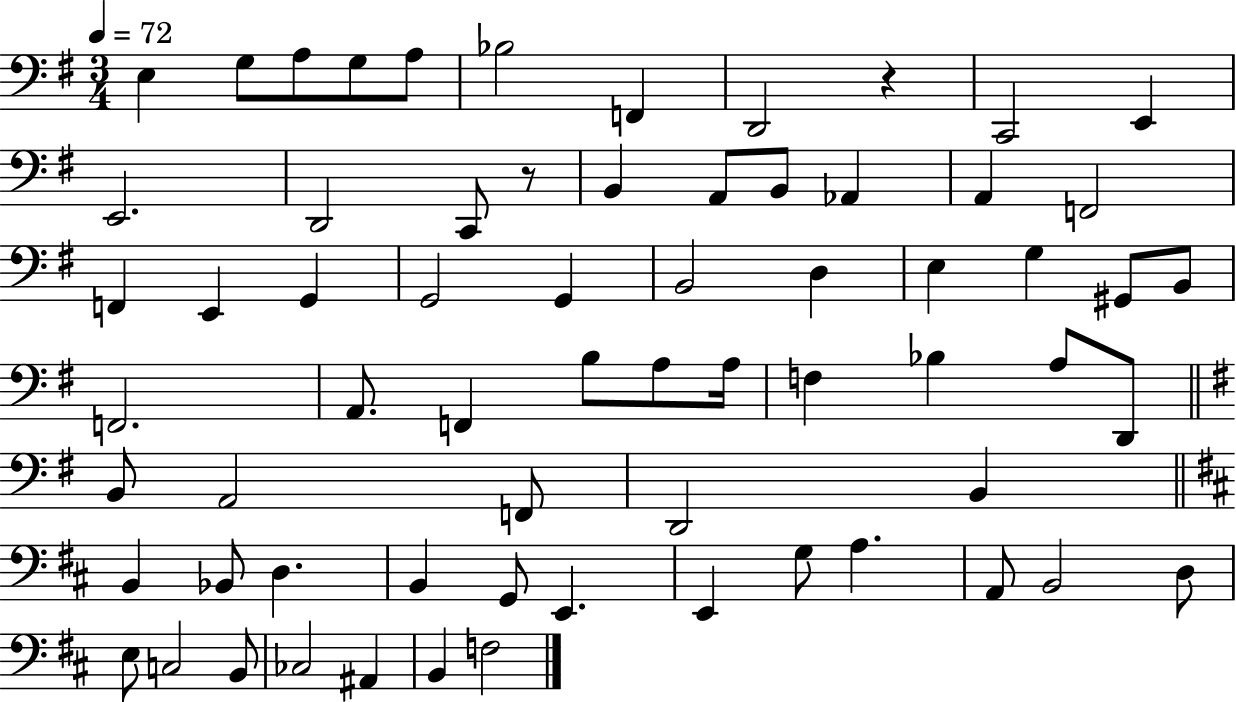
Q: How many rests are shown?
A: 2